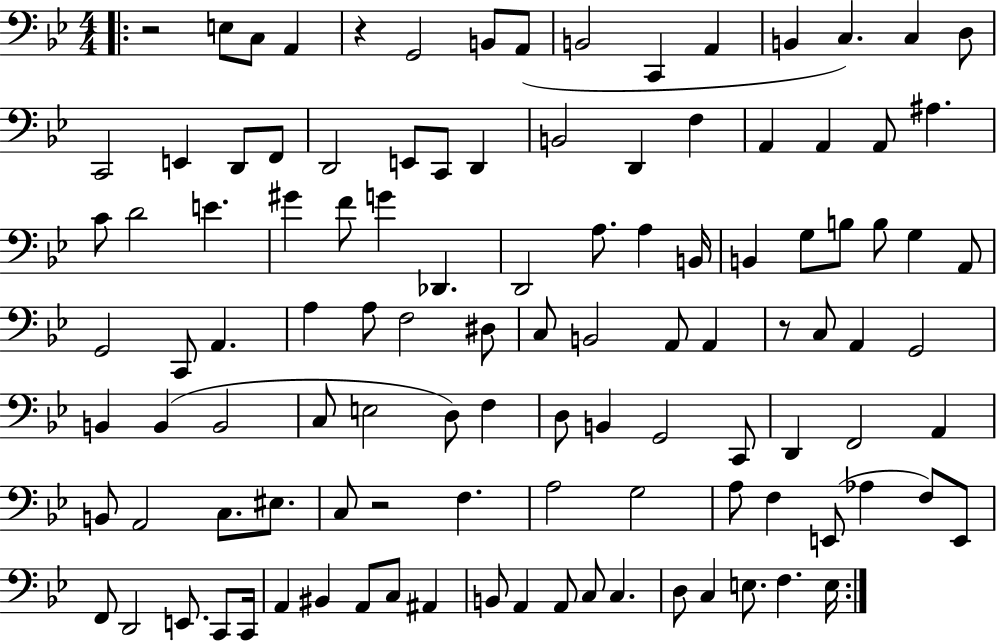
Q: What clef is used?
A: bass